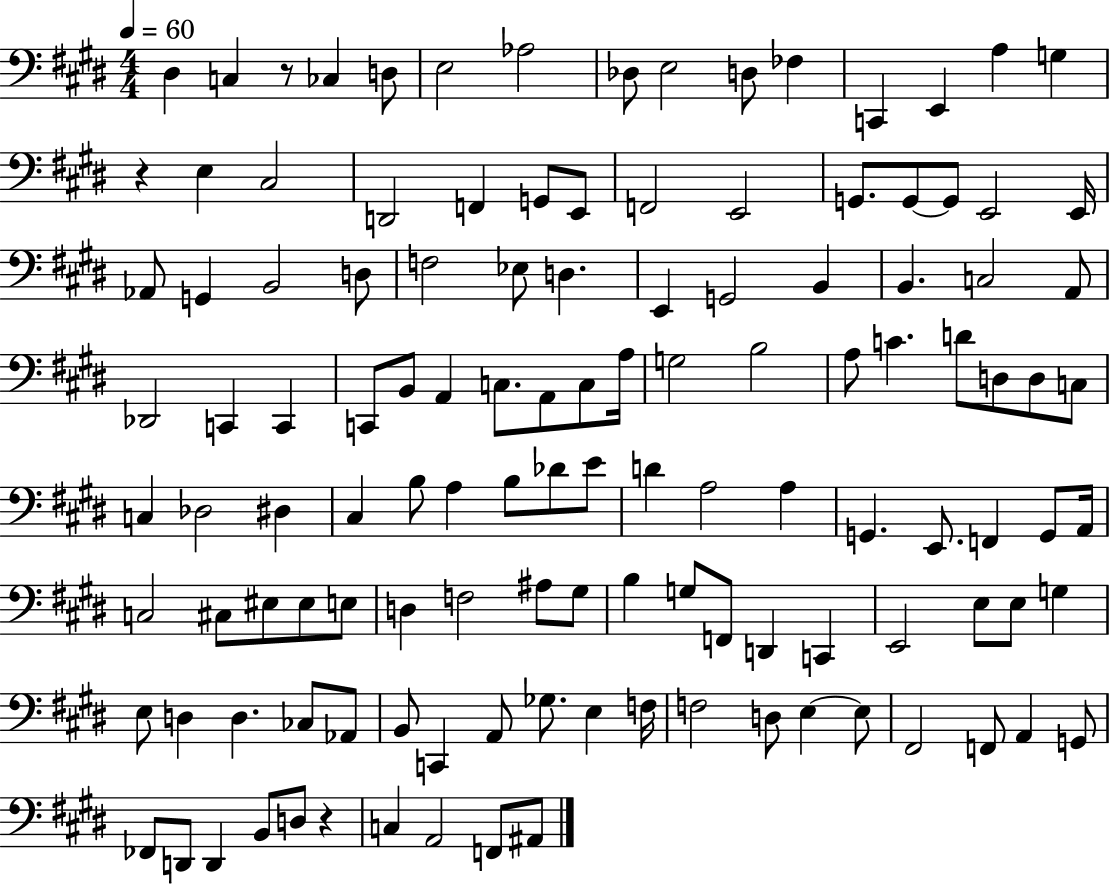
X:1
T:
M:4/4
L:1/8
Q:1/4=60
K:E clef=bass
D,2 =C,2 z _C,2 =D, | E,4 _A,4 | _D, E,4 =D, _F,2 | =C,,2 E,,2 A,2 =G,2 |
z2 E,2 C,4 | =D,,4 =F,,2 =G,, E,, | =F,,4 E,,4 | =G,,3/2 =G,,- =G,, E,,4 E,,/2 |
_A,, =G,,2 B,,4 =D, | =F,4 _E, =D,3 | E,,2 =G,,4 B,,2 | B,,3 =C,4 A,, |
_D,,4 =C,,2 =C,,2 | =C,, B,, A,,2 =C,3/2 A,, =C, A,/2 | =G,4 B,4 | A, =C3 =D =D, =D, =C, |
=C,2 _D,4 ^D,2 | C,2 B, A,2 B, _D E | =D2 A,4 A,2 | =G,,3 E,,3/2 =F,,2 =G,, A,,/2 |
=C,4 ^C, ^E, ^E, =E, | =D,2 =F,4 ^A, G, | B,2 =G, =F,, =D,,2 =C,,2 | E,,4 E, E, =G,2 |
E, =D,2 =D,3 _C, _A,, | B,, =C,,2 A,, _G,3/2 E,2 =F,/2 | =F,4 =D, E,2- E, | F,,4 =F,, A,,2 =G,, |
_F,, =D,, =D,,2 B,, =D, z2 | =C,2 A,,4 =F,, ^A,, |]